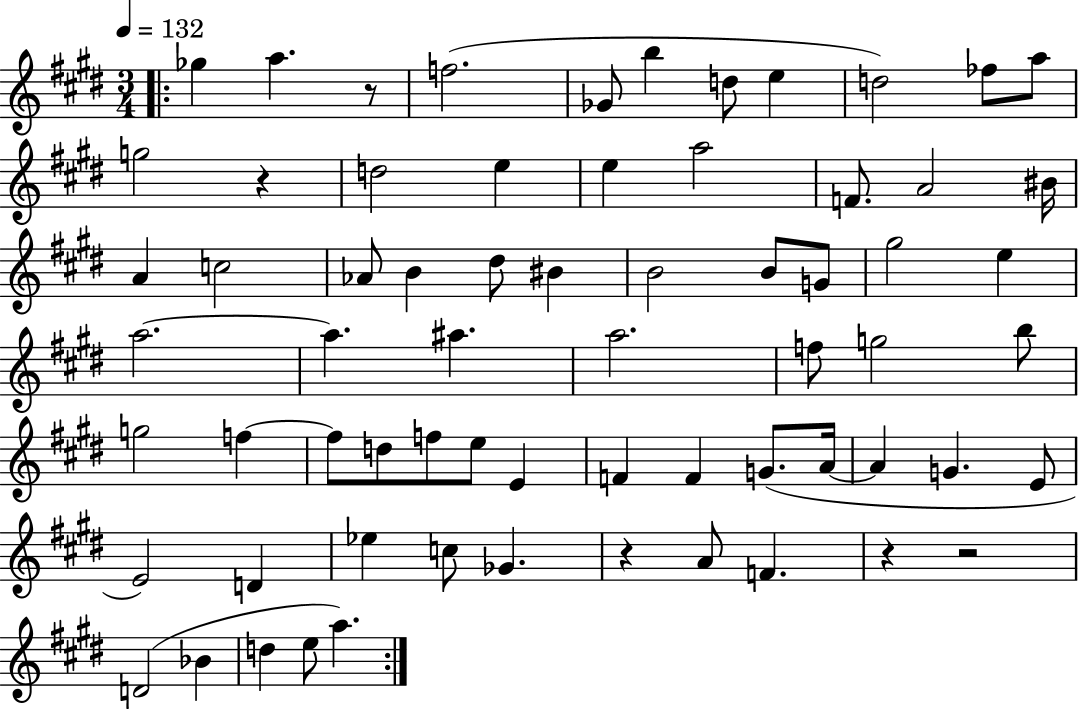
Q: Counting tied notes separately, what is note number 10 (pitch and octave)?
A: A5